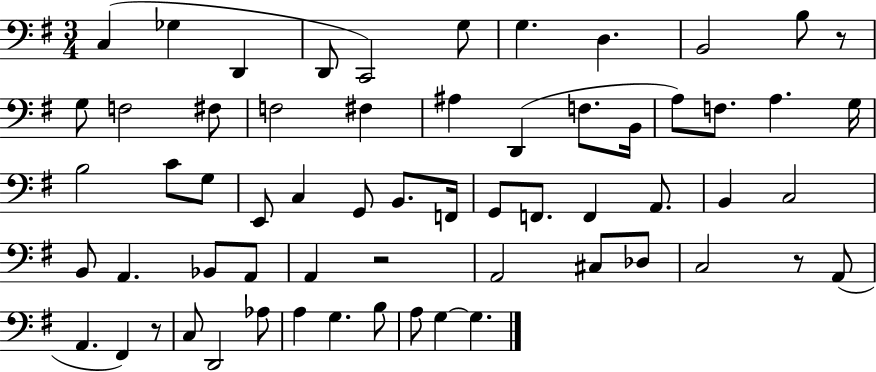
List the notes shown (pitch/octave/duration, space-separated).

C3/q Gb3/q D2/q D2/e C2/h G3/e G3/q. D3/q. B2/h B3/e R/e G3/e F3/h F#3/e F3/h F#3/q A#3/q D2/q F3/e. B2/s A3/e F3/e. A3/q. G3/s B3/h C4/e G3/e E2/e C3/q G2/e B2/e. F2/s G2/e F2/e. F2/q A2/e. B2/q C3/h B2/e A2/q. Bb2/e A2/e A2/q R/h A2/h C#3/e Db3/e C3/h R/e A2/e A2/q. F#2/q R/e C3/e D2/h Ab3/e A3/q G3/q. B3/e A3/e G3/q G3/q.